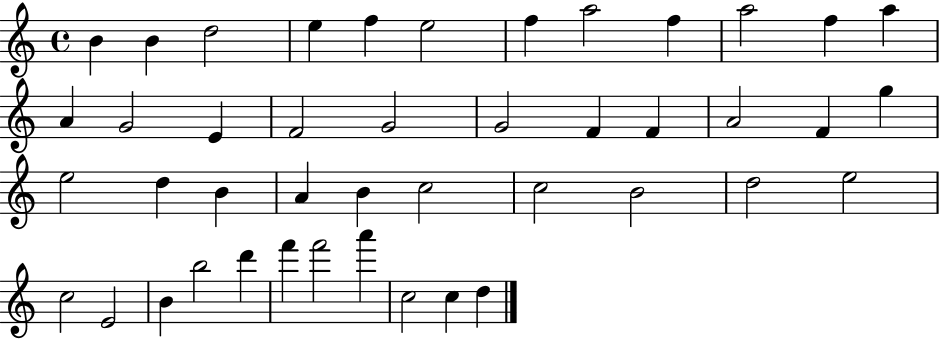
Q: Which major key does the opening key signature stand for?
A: C major